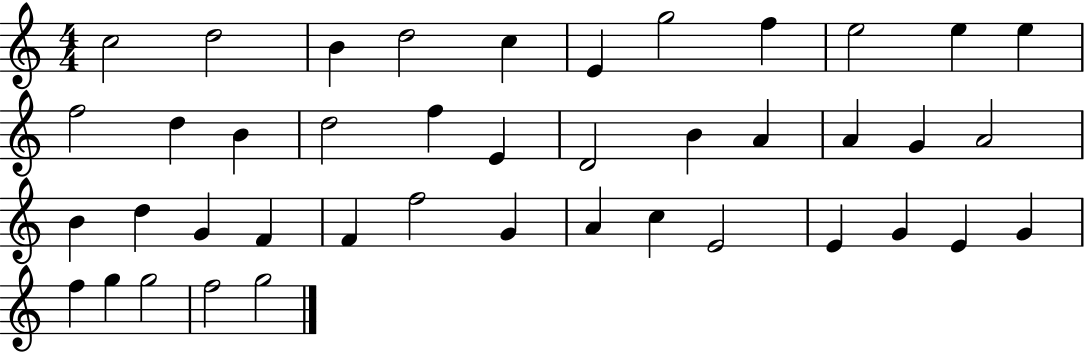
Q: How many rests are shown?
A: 0